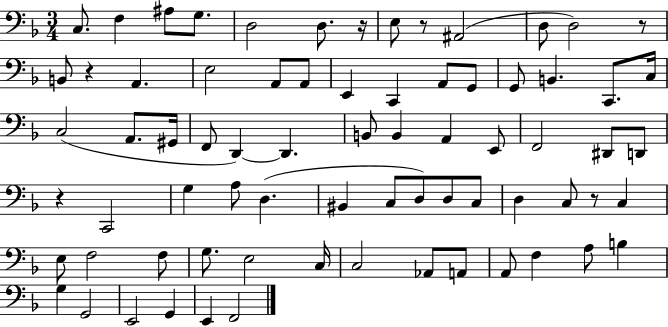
{
  \clef bass
  \numericTimeSignature
  \time 3/4
  \key f \major
  c8. f4 ais8 g8. | d2 d8. r16 | e8 r8 ais,2( | d8 d2) r8 | \break b,8 r4 a,4. | e2 a,8 a,8 | e,4 c,4 a,8 g,8 | g,8 b,4. c,8. c16 | \break c2( a,8. gis,16 | f,8 d,4~) d,4. | b,8 b,4 a,4 e,8 | f,2 dis,8 d,8 | \break r4 c,2 | g4 a8 d4.( | bis,4 c8 d8) d8 c8 | d4 c8 r8 c4 | \break e8 f2 f8 | g8. e2 c16 | c2 aes,8 a,8 | a,8 f4 a8 b4 | \break g4 g,2 | e,2 g,4 | e,4 f,2 | \bar "|."
}